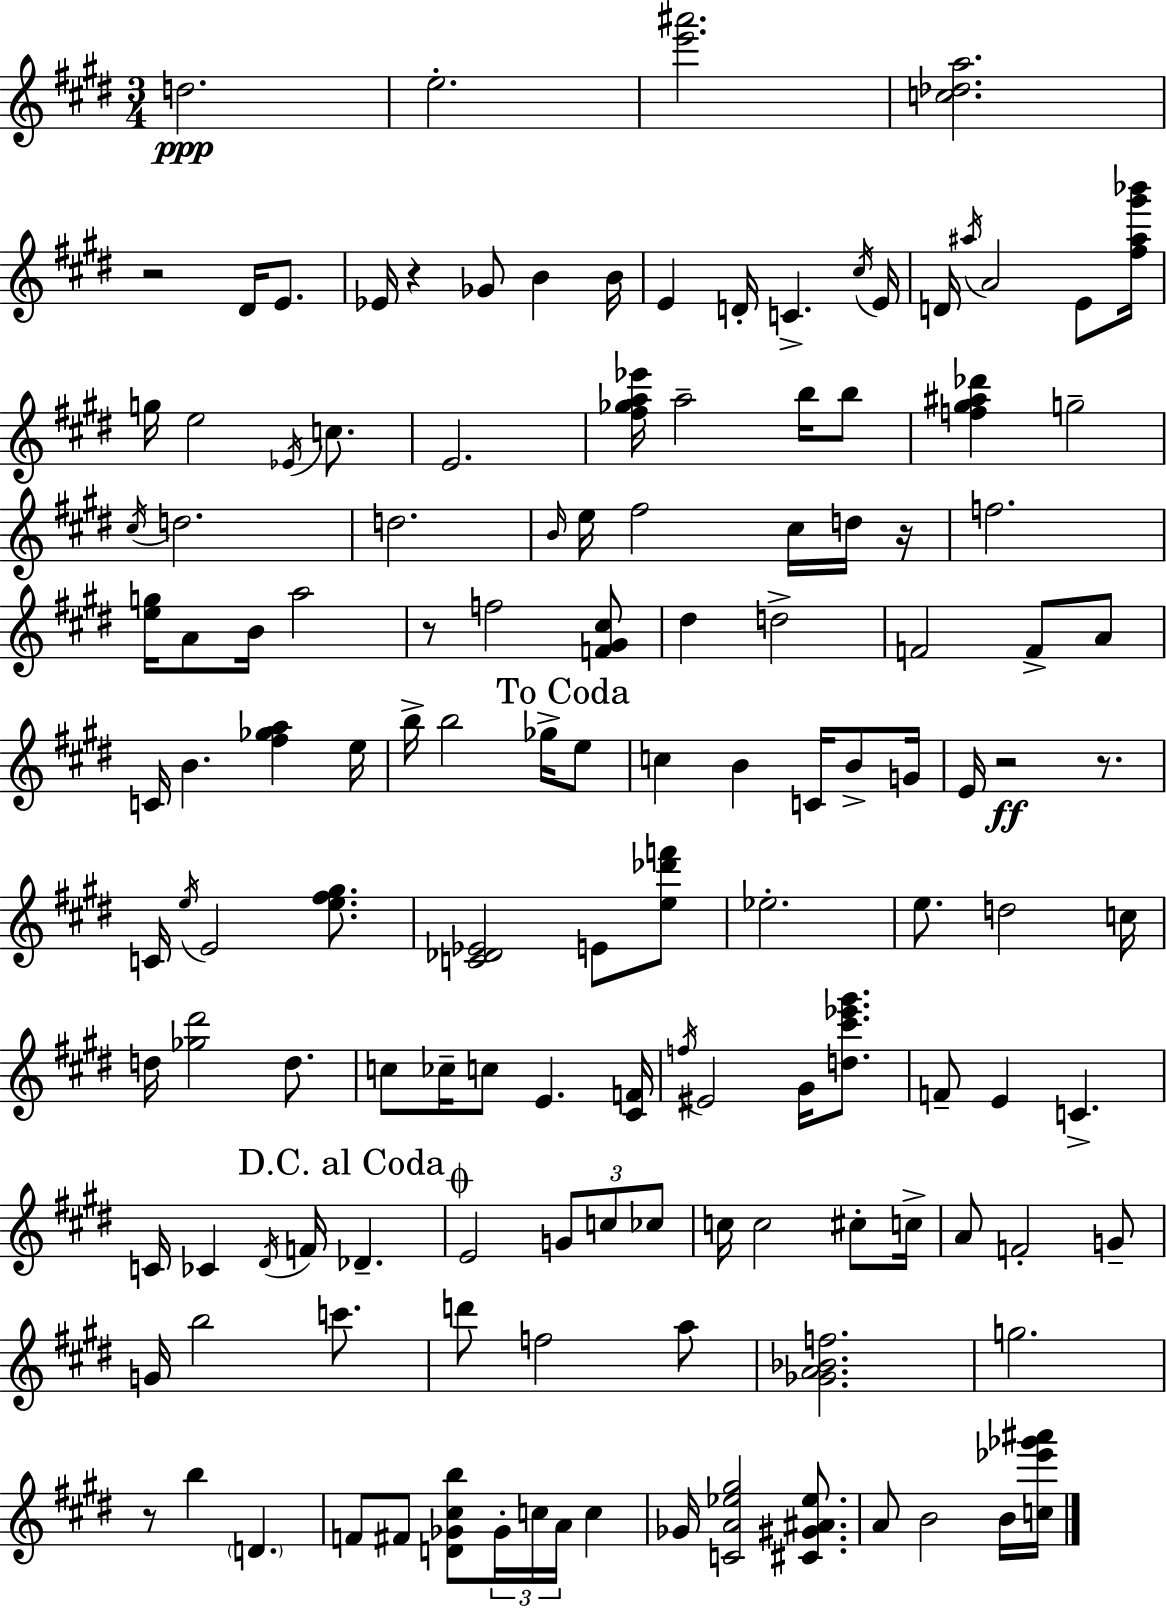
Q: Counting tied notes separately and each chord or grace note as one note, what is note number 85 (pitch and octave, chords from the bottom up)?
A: F5